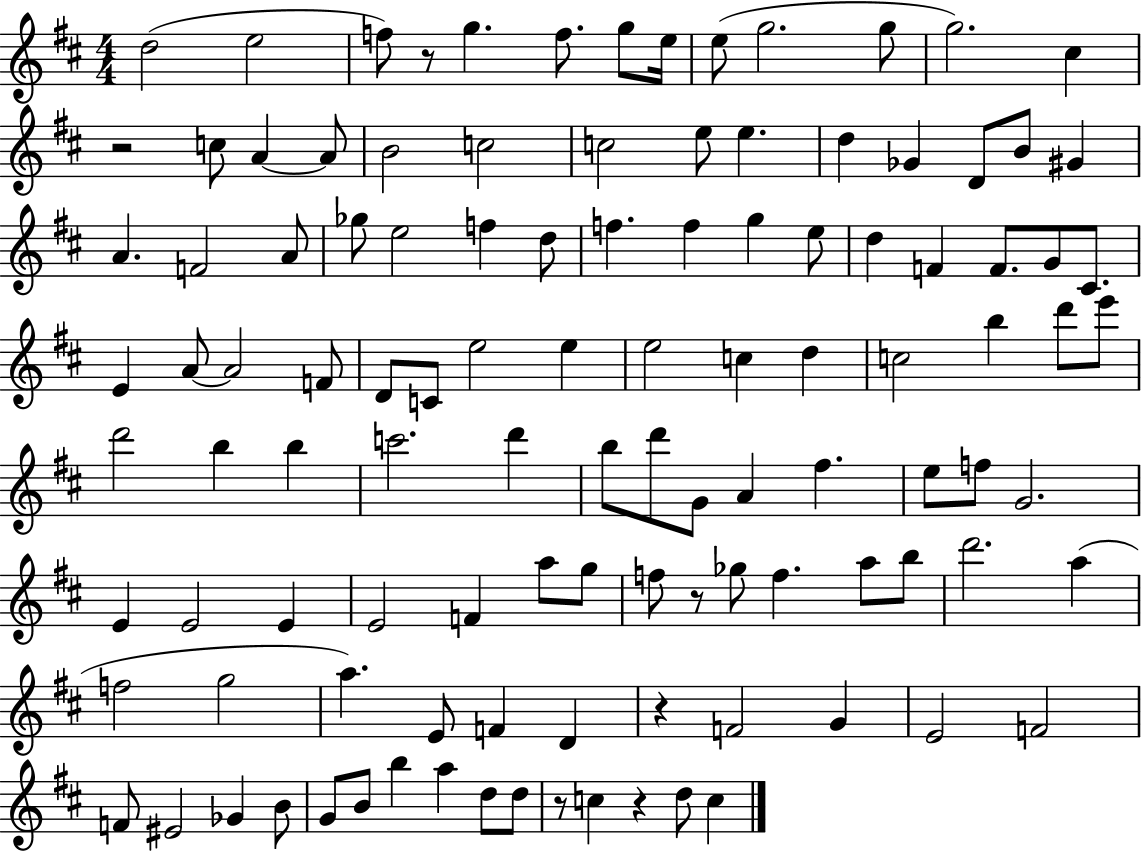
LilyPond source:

{
  \clef treble
  \numericTimeSignature
  \time 4/4
  \key d \major
  d''2( e''2 | f''8) r8 g''4. f''8. g''8 e''16 | e''8( g''2. g''8 | g''2.) cis''4 | \break r2 c''8 a'4~ a'8 | b'2 c''2 | c''2 e''8 e''4. | d''4 ges'4 d'8 b'8 gis'4 | \break a'4. f'2 a'8 | ges''8 e''2 f''4 d''8 | f''4. f''4 g''4 e''8 | d''4 f'4 f'8. g'8 cis'8. | \break e'4 a'8~ a'2 f'8 | d'8 c'8 e''2 e''4 | e''2 c''4 d''4 | c''2 b''4 d'''8 e'''8 | \break d'''2 b''4 b''4 | c'''2. d'''4 | b''8 d'''8 g'8 a'4 fis''4. | e''8 f''8 g'2. | \break e'4 e'2 e'4 | e'2 f'4 a''8 g''8 | f''8 r8 ges''8 f''4. a''8 b''8 | d'''2. a''4( | \break f''2 g''2 | a''4.) e'8 f'4 d'4 | r4 f'2 g'4 | e'2 f'2 | \break f'8 eis'2 ges'4 b'8 | g'8 b'8 b''4 a''4 d''8 d''8 | r8 c''4 r4 d''8 c''4 | \bar "|."
}